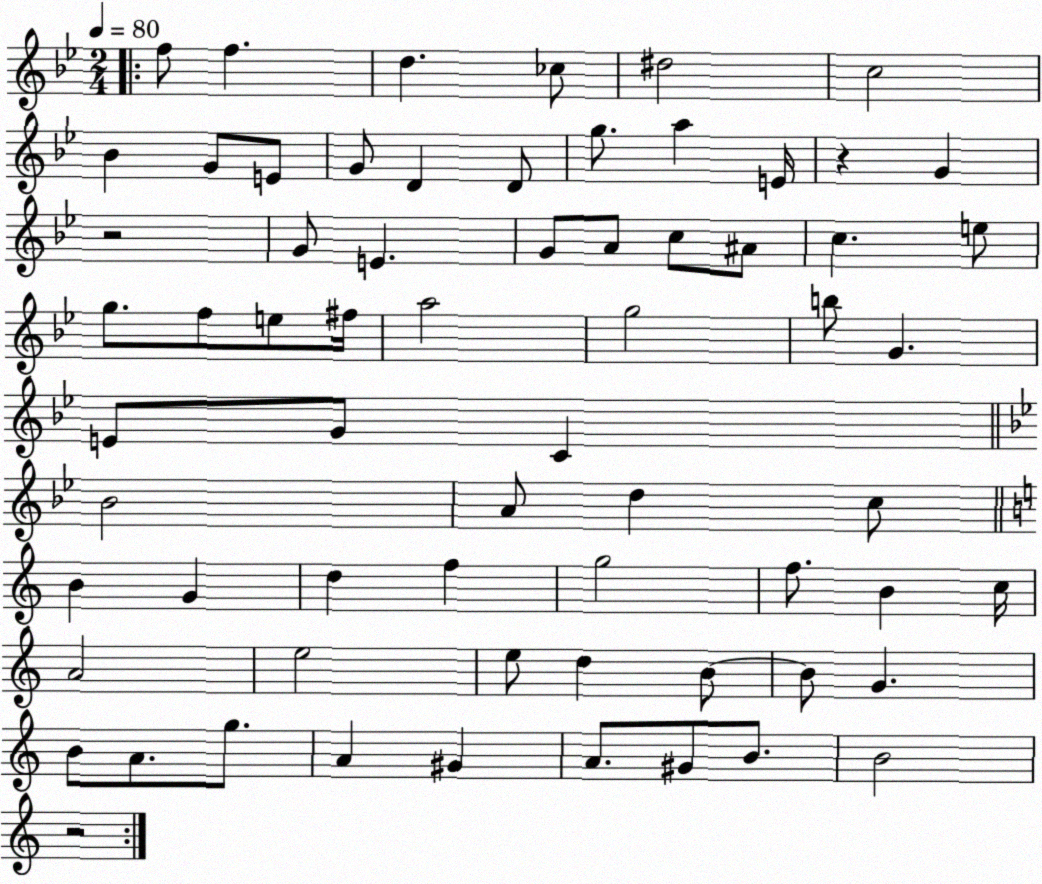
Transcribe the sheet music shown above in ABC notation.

X:1
T:
M:2/4
L:1/8
Q:1/4=80
K:Bb
|: f f3 | d3 _c | ^d4 | c4 |
B2 G =E | G D2 D | g3/2 a2 =E/2 | z2 G2 |
z4 | G =E3 | G A c ^A | c3 =e |
g3/2 f =e ^f/2 | a4 | g4 | =b G3 |
=E G C2 ||
K:Gm
B4 | A d2 c ||
K:Am
B2 G2 | d2 f2 | g4 | f3/2 B2 c/2 |
A4 | e4 | e d2 B- | B G3 |
B A3/2 g3/2 | A2 ^G2 | A3/2 ^G B3/2 | B4 |
z4 :|